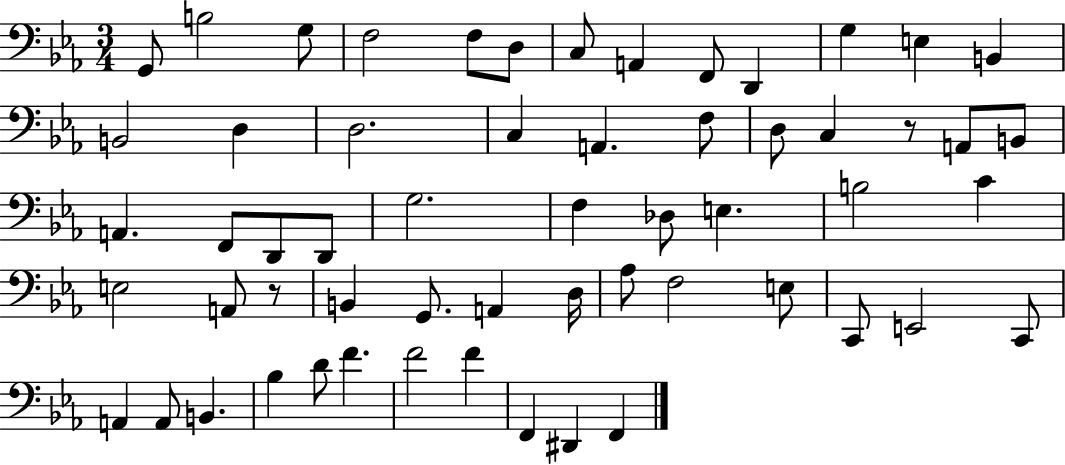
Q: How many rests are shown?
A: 2